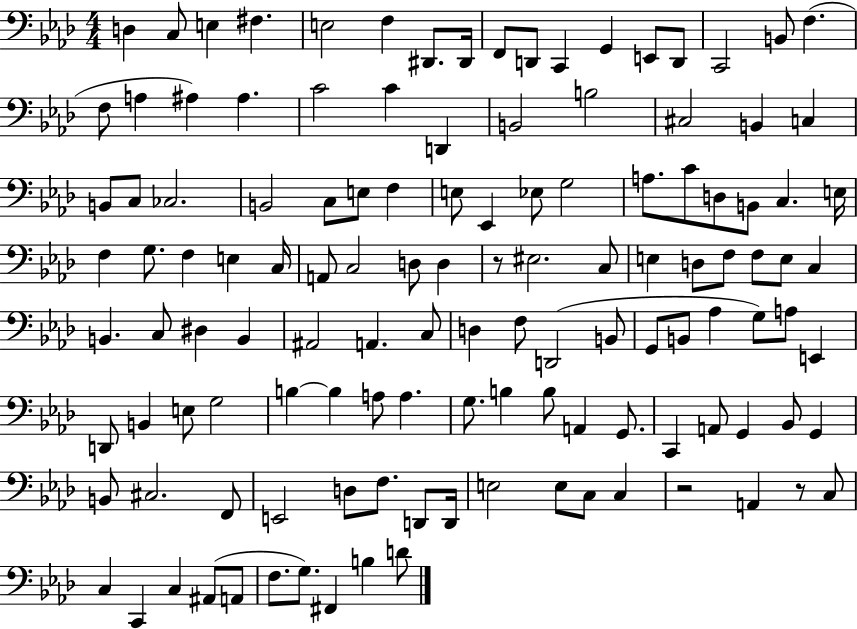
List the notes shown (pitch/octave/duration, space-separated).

D3/q C3/e E3/q F#3/q. E3/h F3/q D#2/e. D#2/s F2/e D2/e C2/q G2/q E2/e D2/e C2/h B2/e F3/q. F3/e A3/q A#3/q A#3/q. C4/h C4/q D2/q B2/h B3/h C#3/h B2/q C3/q B2/e C3/e Cb3/h. B2/h C3/e E3/e F3/q E3/e Eb2/q Eb3/e G3/h A3/e. C4/e D3/e B2/e C3/q. E3/s F3/q G3/e. F3/q E3/q C3/s A2/e C3/h D3/e D3/q R/e E#3/h. C3/e E3/q D3/e F3/e F3/e E3/e C3/q B2/q. C3/e D#3/q B2/q A#2/h A2/q. C3/e D3/q F3/e D2/h B2/e G2/e B2/e Ab3/q G3/e A3/e E2/q D2/e B2/q E3/e G3/h B3/q B3/q A3/e A3/q. G3/e. B3/q B3/e A2/q G2/e. C2/q A2/e G2/q Bb2/e G2/q B2/e C#3/h. F2/e E2/h D3/e F3/e. D2/e D2/s E3/h E3/e C3/e C3/q R/h A2/q R/e C3/e C3/q C2/q C3/q A#2/e A2/e F3/e. G3/e. F#2/q B3/q D4/e